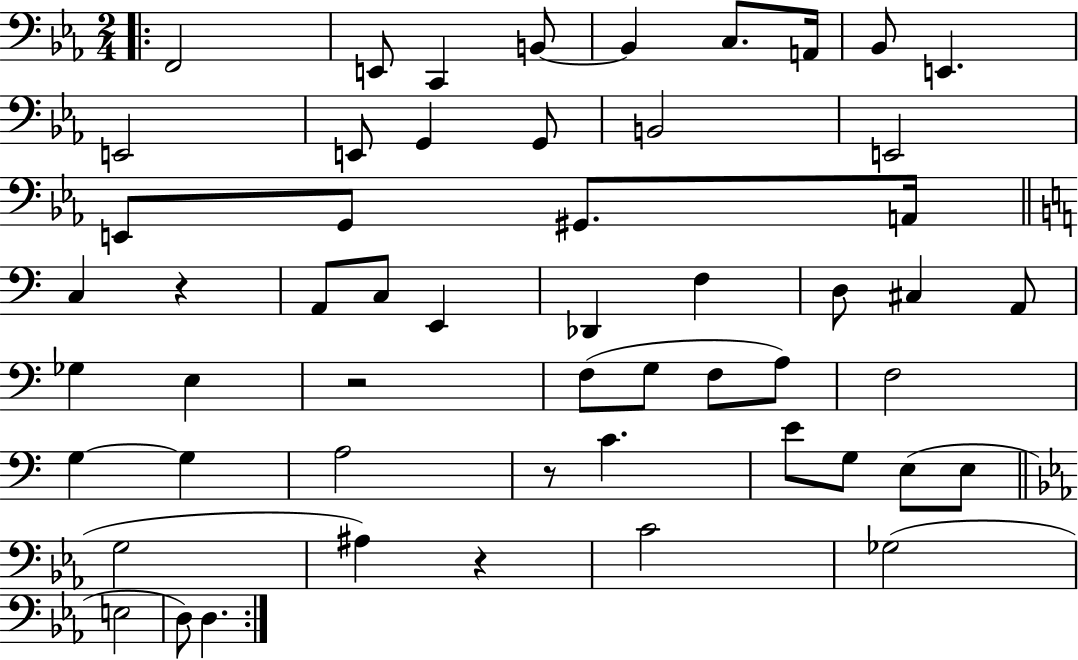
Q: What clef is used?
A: bass